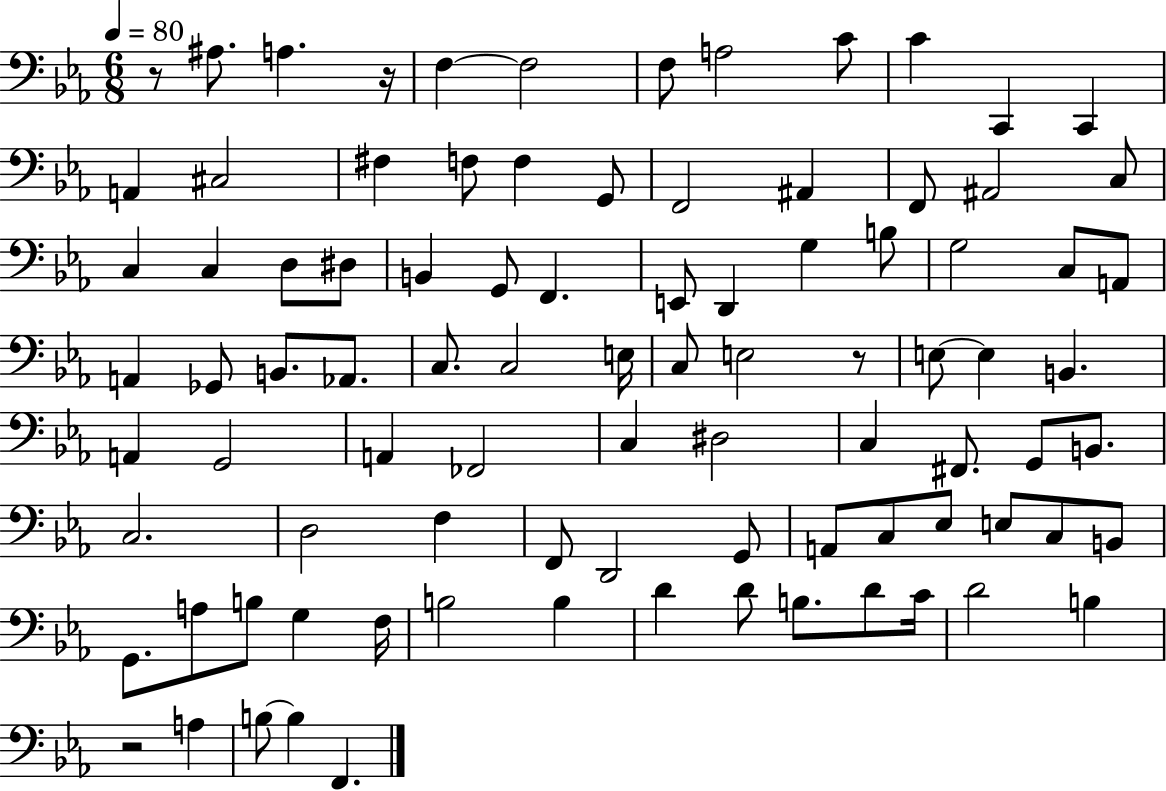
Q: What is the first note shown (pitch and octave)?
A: A#3